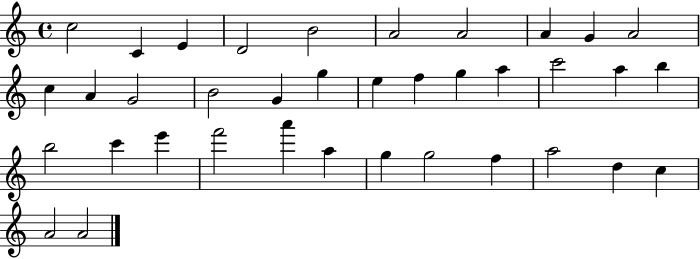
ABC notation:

X:1
T:
M:C
L:1/8
K:C
c4 C2 E2 | D4 B4 | A4 A4 | A2 G2 A4 |
c2 A2 G4 | B4 G2 g2 | e2 f2 g2 a2 | c'4 a2 b2 |
b4 c'2 e'2 | f'4 a'2 a2 | g2 g4 f2 | a4 d2 c2 |
A4 A4 |]